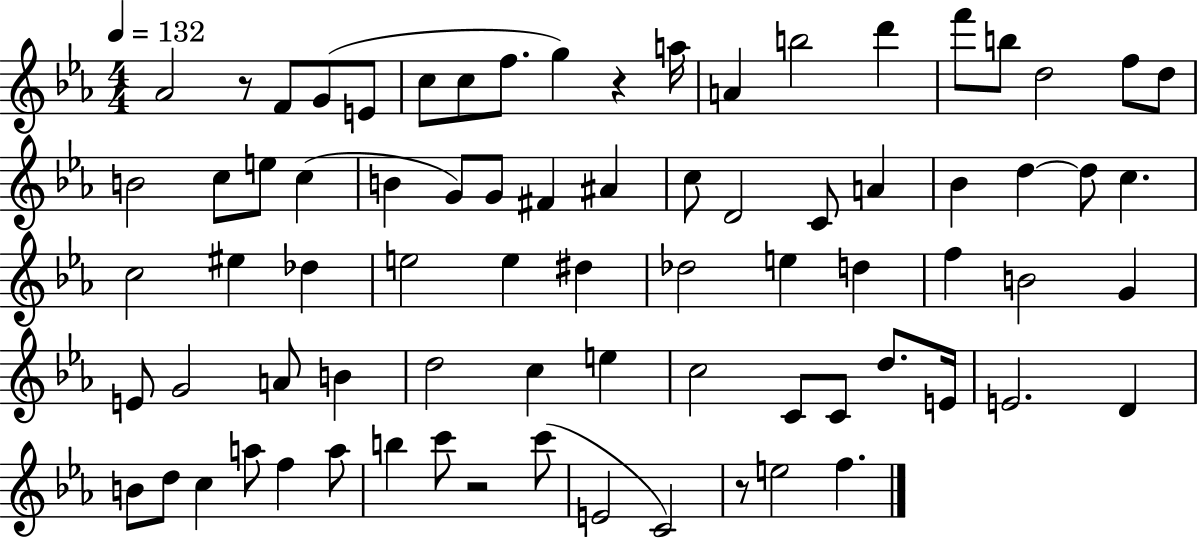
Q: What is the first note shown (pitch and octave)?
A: Ab4